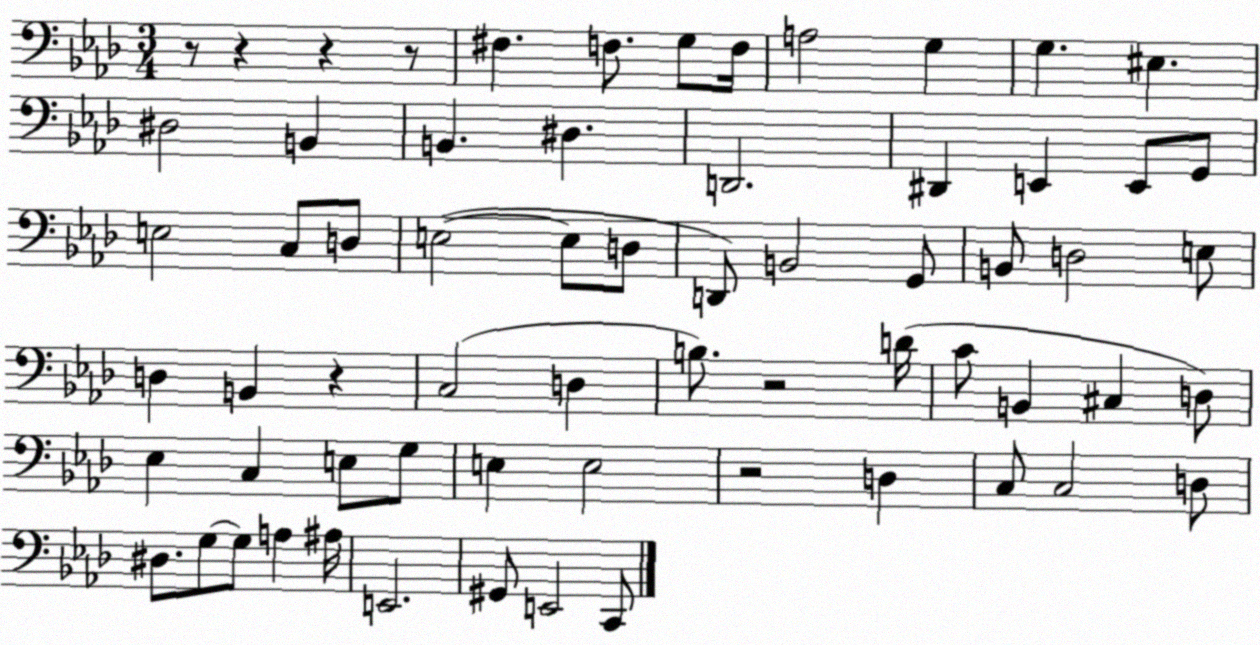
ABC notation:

X:1
T:
M:3/4
L:1/8
K:Ab clef=bass
z z2 z2 z | ^F,3 =F,3/2 G, =F,/2 | =A,4 G,2 | G,3 ^E,3 |
^D,4 =B,,2 | =B,,3 ^D,3 | =D,,6 | ^D,,2 =E,,2 =E,, G,, |
=E,4 C, =D, | (=E,4- =E, =D, | =D,,) =B,,4 G,, | =B,, =D,4 =E, |
=D,2 =B,,2 z2 | (C,4 =D,2 | =B,3/2) z4 (=D/2 | C =B,,2 ^C,2 =D,) |
E,2 C,2 =E, G, | =E,2 =E,4 | z4 =D,2 | C, C,4 =D, |
^D,3/2 G,- G, =A,2 ^A,/2 | =E,,6 | ^G,, =E,,4 C,, |]